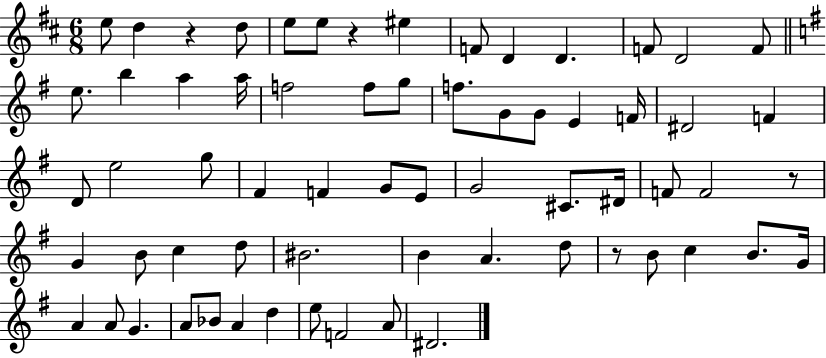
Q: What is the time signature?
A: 6/8